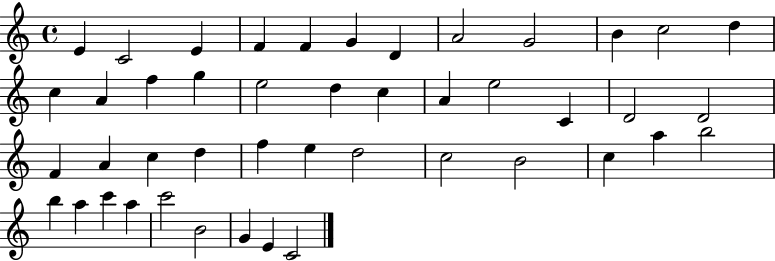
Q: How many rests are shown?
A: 0